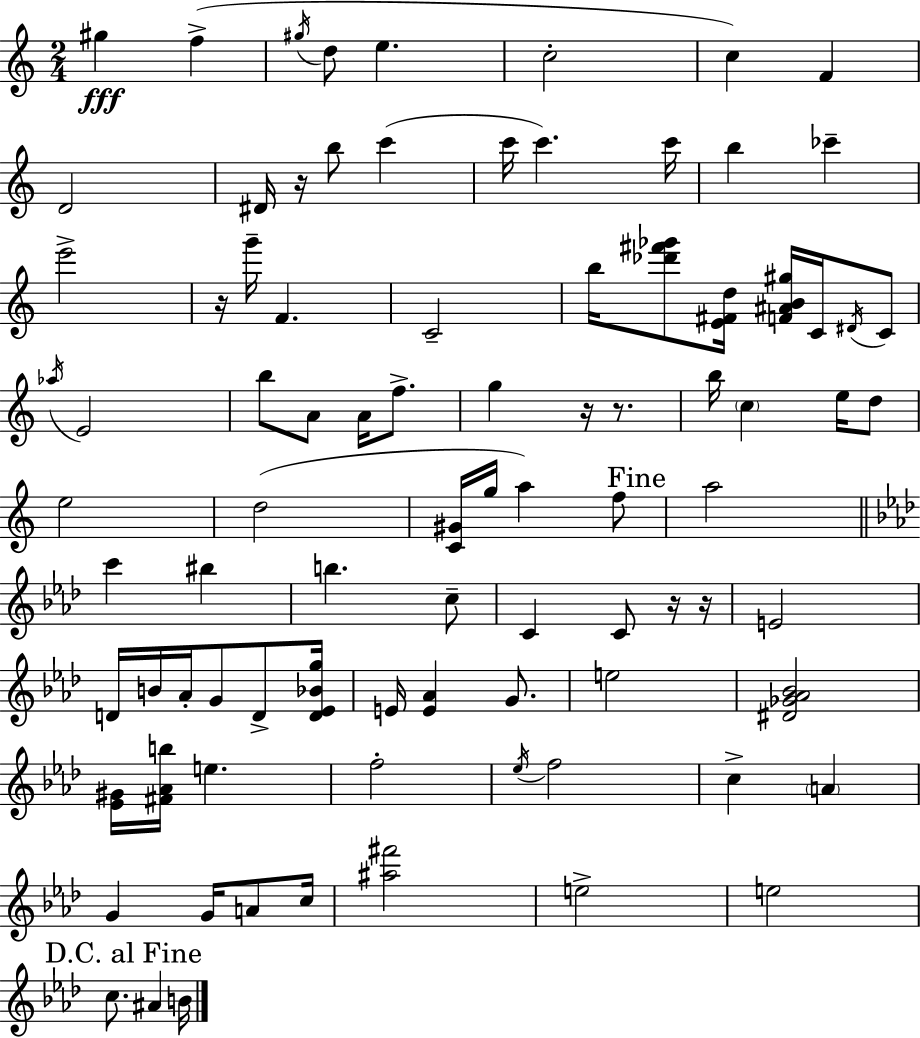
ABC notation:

X:1
T:
M:2/4
L:1/8
K:Am
!fff!^g2 (!accent!f2 | {/^g/2} d e3 | .c4 | c2) F2 |
D4 | ^D/2 z/2 b (c'2 | c'/2 c'3) c'/2 | b2 !tenuto!_c'2 |
!accent!e'4 | z/2 !tenuto!g'/2 F3 | !tenuto!C4 | b/2 [_d'^f'_g'] [E^F=d]/2 [=F^AB^g]/2 C/2 {/^D/2} C |
{/_a/2} E4 | b A A/2 !accent!f3/2 | g2 z/2 z3/2 | b/2 c2 e/2 d |
e4 | (d4 | [C^G]/2 =g/2 a2) f "^Fine"| a4 ||
K:Ab
c'2 ^b2 | =b3 !tenuto!c | C2 C z/2 z/2 | =E4 |
=D/2 =B/2 .A/2 G !accent!=D [=DE_Bg]/2 | =E/2 [=EA]2 G3/2 | =e4 | [^D_GAB]4 |
[E^G]/2 [^FA=b]/2 =e3 | .f4 | {/e/2} f4 | !accent!c2 =A2 |
G2 G/2 =A c/2 | [^a^f']4 | !accent!=e4 | =e4 |
c3/2 ^A2 =B/2 "^D.C. al Fine"|]